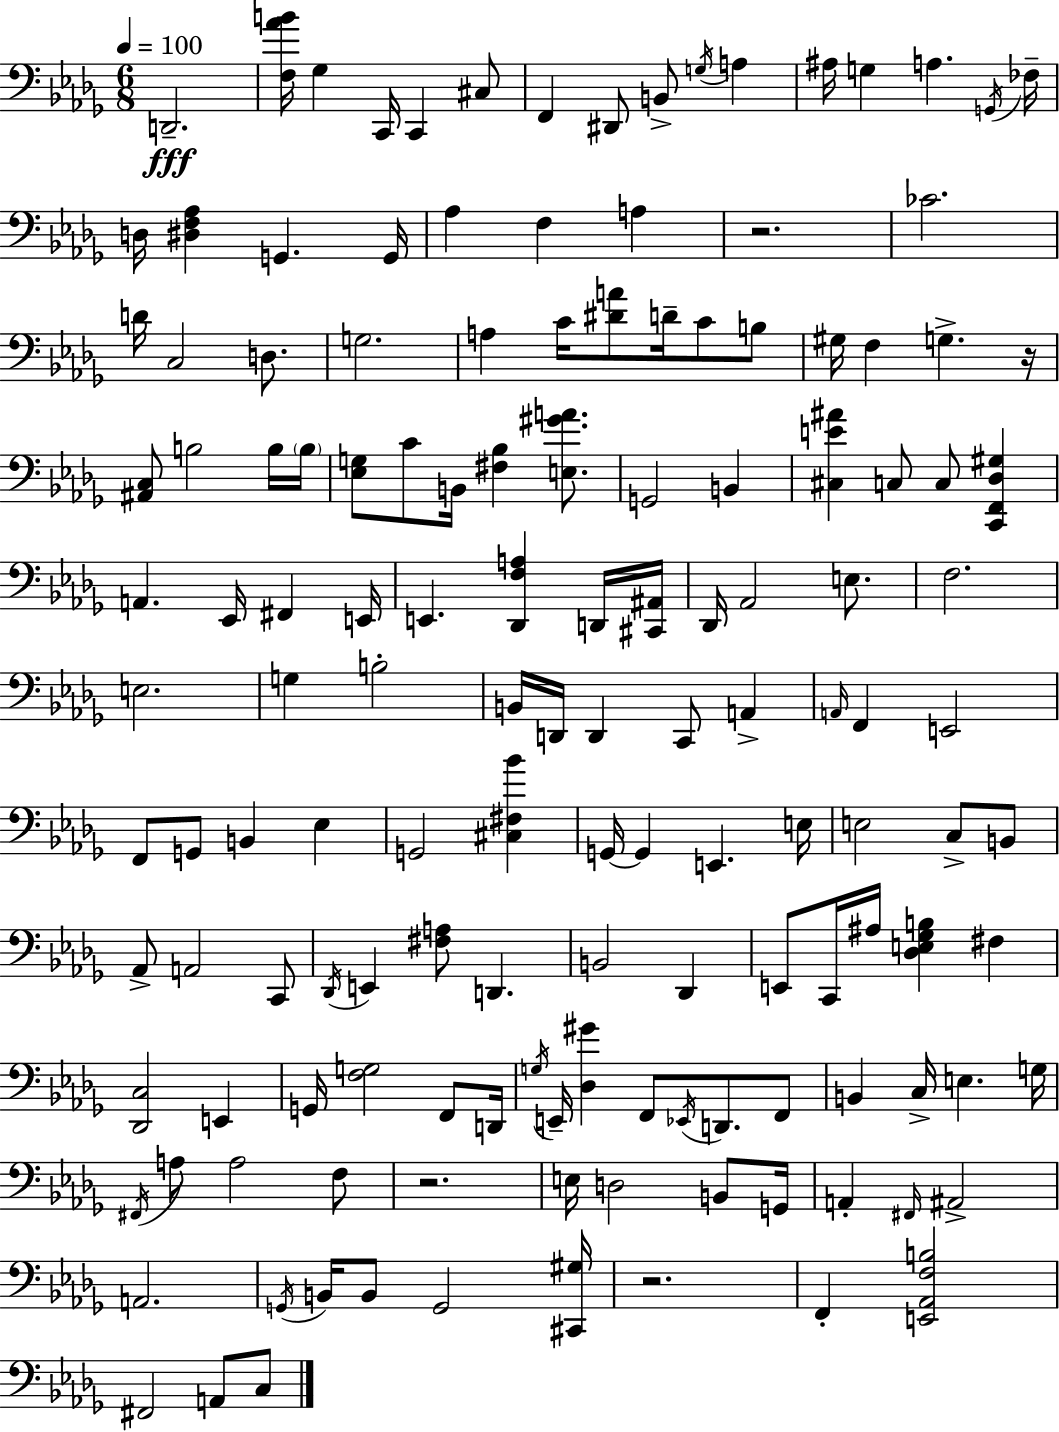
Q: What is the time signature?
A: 6/8